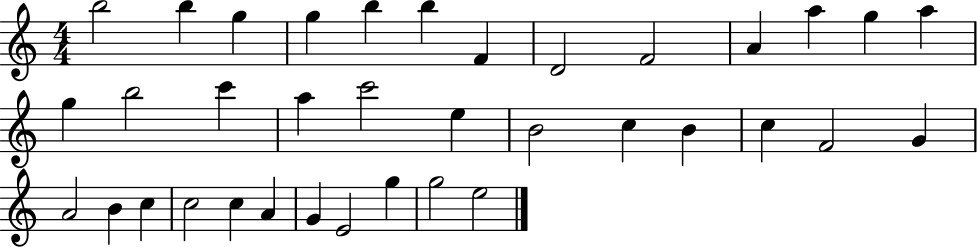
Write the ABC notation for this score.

X:1
T:
M:4/4
L:1/8
K:C
b4 b2 g2 | g2 b2 b2 F2 | D4 F4 | A2 a2 g2 a2 |
g2 b4 c'2 | a2 c'4 e2 | B4 c2 B2 | c2 F4 G2 |
A4 B2 c2 | c4 c2 A2 | G2 E4 g2 | g4 e4 |]